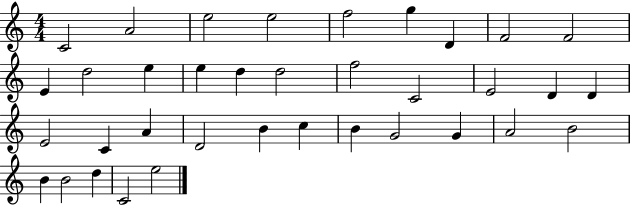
C4/h A4/h E5/h E5/h F5/h G5/q D4/q F4/h F4/h E4/q D5/h E5/q E5/q D5/q D5/h F5/h C4/h E4/h D4/q D4/q E4/h C4/q A4/q D4/h B4/q C5/q B4/q G4/h G4/q A4/h B4/h B4/q B4/h D5/q C4/h E5/h